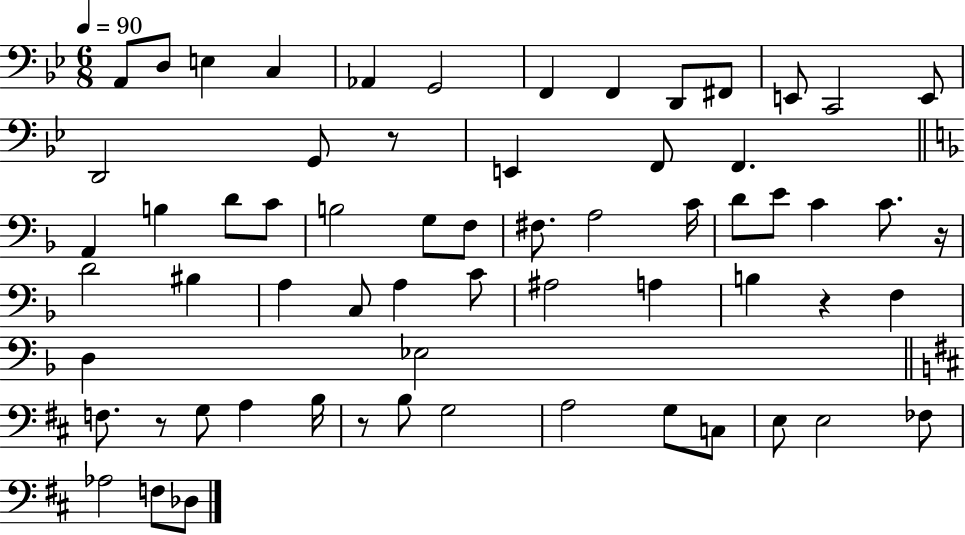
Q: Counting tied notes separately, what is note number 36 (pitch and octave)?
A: C3